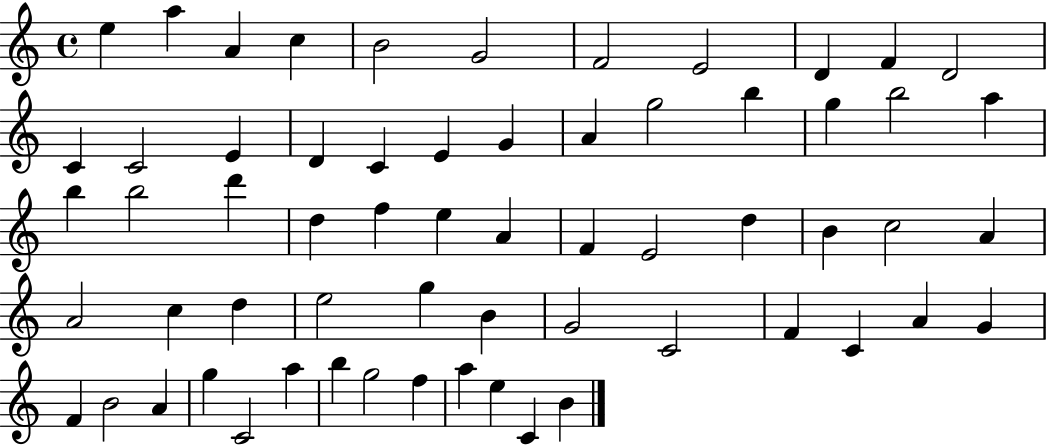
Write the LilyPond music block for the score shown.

{
  \clef treble
  \time 4/4
  \defaultTimeSignature
  \key c \major
  e''4 a''4 a'4 c''4 | b'2 g'2 | f'2 e'2 | d'4 f'4 d'2 | \break c'4 c'2 e'4 | d'4 c'4 e'4 g'4 | a'4 g''2 b''4 | g''4 b''2 a''4 | \break b''4 b''2 d'''4 | d''4 f''4 e''4 a'4 | f'4 e'2 d''4 | b'4 c''2 a'4 | \break a'2 c''4 d''4 | e''2 g''4 b'4 | g'2 c'2 | f'4 c'4 a'4 g'4 | \break f'4 b'2 a'4 | g''4 c'2 a''4 | b''4 g''2 f''4 | a''4 e''4 c'4 b'4 | \break \bar "|."
}